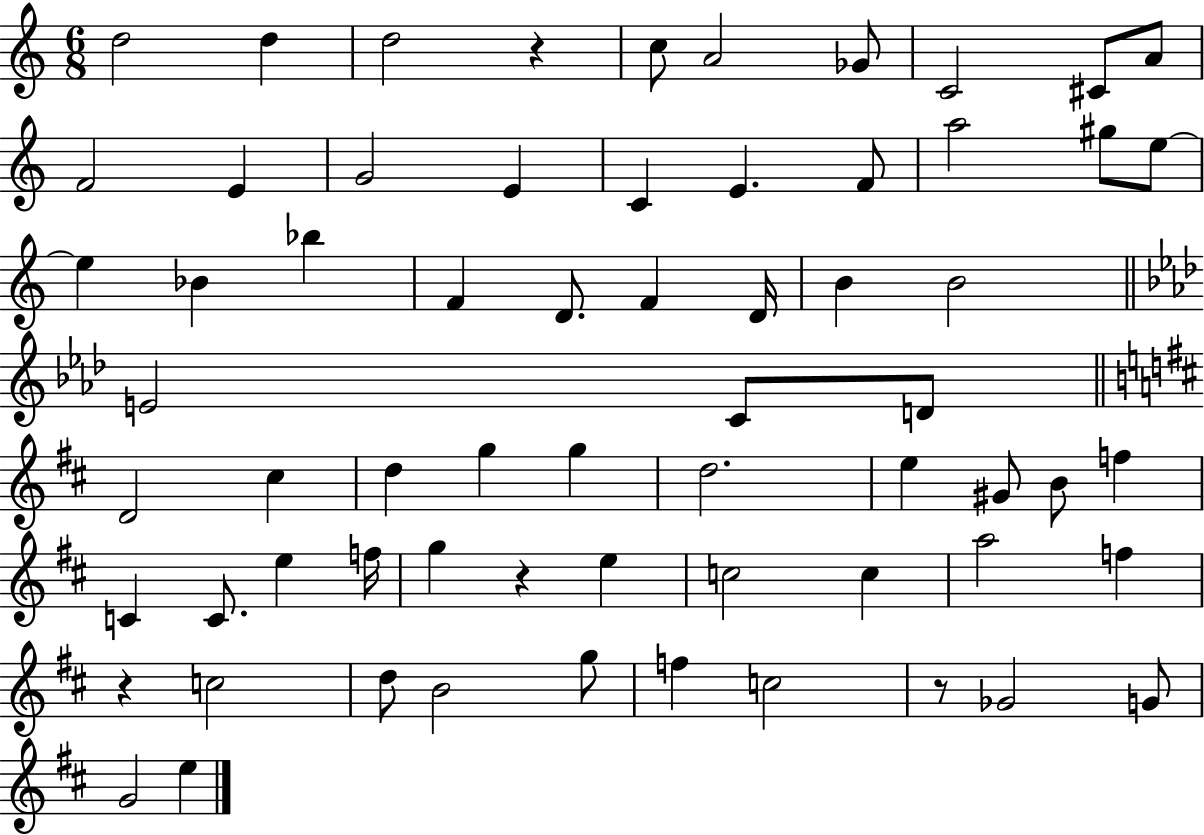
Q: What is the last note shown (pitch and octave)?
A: E5